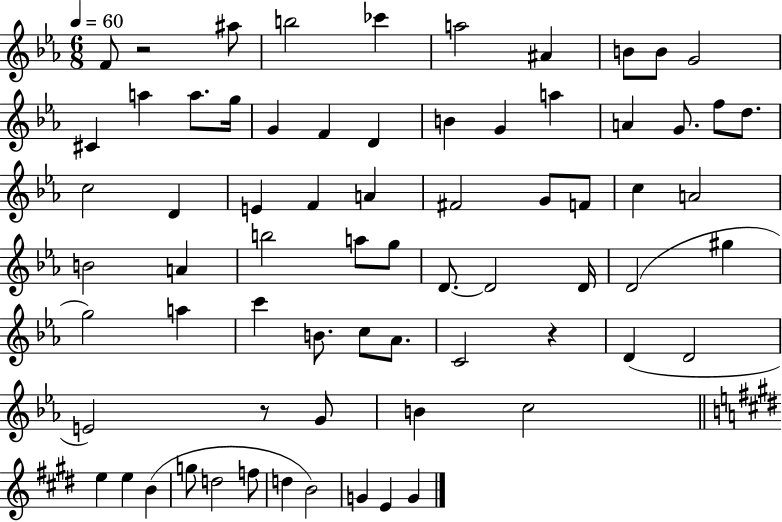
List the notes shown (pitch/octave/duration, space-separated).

F4/e R/h A#5/e B5/h Cb6/q A5/h A#4/q B4/e B4/e G4/h C#4/q A5/q A5/e. G5/s G4/q F4/q D4/q B4/q G4/q A5/q A4/q G4/e. F5/e D5/e. C5/h D4/q E4/q F4/q A4/q F#4/h G4/e F4/e C5/q A4/h B4/h A4/q B5/h A5/e G5/e D4/e. D4/h D4/s D4/h G#5/q G5/h A5/q C6/q B4/e. C5/e Ab4/e. C4/h R/q D4/q D4/h E4/h R/e G4/e B4/q C5/h E5/q E5/q B4/q G5/e D5/h F5/e D5/q B4/h G4/q E4/q G4/q